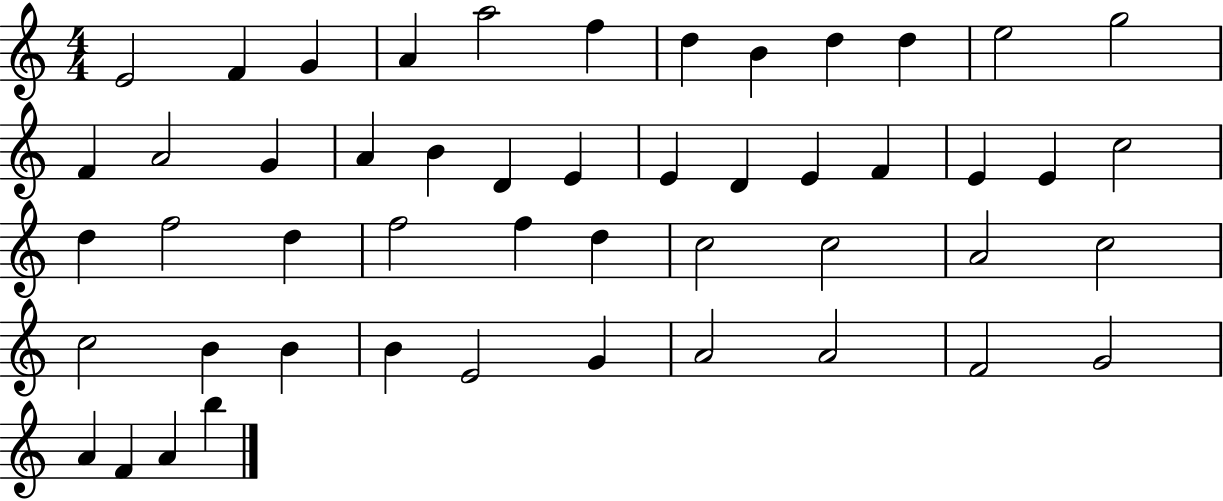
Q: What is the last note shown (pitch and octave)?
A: B5